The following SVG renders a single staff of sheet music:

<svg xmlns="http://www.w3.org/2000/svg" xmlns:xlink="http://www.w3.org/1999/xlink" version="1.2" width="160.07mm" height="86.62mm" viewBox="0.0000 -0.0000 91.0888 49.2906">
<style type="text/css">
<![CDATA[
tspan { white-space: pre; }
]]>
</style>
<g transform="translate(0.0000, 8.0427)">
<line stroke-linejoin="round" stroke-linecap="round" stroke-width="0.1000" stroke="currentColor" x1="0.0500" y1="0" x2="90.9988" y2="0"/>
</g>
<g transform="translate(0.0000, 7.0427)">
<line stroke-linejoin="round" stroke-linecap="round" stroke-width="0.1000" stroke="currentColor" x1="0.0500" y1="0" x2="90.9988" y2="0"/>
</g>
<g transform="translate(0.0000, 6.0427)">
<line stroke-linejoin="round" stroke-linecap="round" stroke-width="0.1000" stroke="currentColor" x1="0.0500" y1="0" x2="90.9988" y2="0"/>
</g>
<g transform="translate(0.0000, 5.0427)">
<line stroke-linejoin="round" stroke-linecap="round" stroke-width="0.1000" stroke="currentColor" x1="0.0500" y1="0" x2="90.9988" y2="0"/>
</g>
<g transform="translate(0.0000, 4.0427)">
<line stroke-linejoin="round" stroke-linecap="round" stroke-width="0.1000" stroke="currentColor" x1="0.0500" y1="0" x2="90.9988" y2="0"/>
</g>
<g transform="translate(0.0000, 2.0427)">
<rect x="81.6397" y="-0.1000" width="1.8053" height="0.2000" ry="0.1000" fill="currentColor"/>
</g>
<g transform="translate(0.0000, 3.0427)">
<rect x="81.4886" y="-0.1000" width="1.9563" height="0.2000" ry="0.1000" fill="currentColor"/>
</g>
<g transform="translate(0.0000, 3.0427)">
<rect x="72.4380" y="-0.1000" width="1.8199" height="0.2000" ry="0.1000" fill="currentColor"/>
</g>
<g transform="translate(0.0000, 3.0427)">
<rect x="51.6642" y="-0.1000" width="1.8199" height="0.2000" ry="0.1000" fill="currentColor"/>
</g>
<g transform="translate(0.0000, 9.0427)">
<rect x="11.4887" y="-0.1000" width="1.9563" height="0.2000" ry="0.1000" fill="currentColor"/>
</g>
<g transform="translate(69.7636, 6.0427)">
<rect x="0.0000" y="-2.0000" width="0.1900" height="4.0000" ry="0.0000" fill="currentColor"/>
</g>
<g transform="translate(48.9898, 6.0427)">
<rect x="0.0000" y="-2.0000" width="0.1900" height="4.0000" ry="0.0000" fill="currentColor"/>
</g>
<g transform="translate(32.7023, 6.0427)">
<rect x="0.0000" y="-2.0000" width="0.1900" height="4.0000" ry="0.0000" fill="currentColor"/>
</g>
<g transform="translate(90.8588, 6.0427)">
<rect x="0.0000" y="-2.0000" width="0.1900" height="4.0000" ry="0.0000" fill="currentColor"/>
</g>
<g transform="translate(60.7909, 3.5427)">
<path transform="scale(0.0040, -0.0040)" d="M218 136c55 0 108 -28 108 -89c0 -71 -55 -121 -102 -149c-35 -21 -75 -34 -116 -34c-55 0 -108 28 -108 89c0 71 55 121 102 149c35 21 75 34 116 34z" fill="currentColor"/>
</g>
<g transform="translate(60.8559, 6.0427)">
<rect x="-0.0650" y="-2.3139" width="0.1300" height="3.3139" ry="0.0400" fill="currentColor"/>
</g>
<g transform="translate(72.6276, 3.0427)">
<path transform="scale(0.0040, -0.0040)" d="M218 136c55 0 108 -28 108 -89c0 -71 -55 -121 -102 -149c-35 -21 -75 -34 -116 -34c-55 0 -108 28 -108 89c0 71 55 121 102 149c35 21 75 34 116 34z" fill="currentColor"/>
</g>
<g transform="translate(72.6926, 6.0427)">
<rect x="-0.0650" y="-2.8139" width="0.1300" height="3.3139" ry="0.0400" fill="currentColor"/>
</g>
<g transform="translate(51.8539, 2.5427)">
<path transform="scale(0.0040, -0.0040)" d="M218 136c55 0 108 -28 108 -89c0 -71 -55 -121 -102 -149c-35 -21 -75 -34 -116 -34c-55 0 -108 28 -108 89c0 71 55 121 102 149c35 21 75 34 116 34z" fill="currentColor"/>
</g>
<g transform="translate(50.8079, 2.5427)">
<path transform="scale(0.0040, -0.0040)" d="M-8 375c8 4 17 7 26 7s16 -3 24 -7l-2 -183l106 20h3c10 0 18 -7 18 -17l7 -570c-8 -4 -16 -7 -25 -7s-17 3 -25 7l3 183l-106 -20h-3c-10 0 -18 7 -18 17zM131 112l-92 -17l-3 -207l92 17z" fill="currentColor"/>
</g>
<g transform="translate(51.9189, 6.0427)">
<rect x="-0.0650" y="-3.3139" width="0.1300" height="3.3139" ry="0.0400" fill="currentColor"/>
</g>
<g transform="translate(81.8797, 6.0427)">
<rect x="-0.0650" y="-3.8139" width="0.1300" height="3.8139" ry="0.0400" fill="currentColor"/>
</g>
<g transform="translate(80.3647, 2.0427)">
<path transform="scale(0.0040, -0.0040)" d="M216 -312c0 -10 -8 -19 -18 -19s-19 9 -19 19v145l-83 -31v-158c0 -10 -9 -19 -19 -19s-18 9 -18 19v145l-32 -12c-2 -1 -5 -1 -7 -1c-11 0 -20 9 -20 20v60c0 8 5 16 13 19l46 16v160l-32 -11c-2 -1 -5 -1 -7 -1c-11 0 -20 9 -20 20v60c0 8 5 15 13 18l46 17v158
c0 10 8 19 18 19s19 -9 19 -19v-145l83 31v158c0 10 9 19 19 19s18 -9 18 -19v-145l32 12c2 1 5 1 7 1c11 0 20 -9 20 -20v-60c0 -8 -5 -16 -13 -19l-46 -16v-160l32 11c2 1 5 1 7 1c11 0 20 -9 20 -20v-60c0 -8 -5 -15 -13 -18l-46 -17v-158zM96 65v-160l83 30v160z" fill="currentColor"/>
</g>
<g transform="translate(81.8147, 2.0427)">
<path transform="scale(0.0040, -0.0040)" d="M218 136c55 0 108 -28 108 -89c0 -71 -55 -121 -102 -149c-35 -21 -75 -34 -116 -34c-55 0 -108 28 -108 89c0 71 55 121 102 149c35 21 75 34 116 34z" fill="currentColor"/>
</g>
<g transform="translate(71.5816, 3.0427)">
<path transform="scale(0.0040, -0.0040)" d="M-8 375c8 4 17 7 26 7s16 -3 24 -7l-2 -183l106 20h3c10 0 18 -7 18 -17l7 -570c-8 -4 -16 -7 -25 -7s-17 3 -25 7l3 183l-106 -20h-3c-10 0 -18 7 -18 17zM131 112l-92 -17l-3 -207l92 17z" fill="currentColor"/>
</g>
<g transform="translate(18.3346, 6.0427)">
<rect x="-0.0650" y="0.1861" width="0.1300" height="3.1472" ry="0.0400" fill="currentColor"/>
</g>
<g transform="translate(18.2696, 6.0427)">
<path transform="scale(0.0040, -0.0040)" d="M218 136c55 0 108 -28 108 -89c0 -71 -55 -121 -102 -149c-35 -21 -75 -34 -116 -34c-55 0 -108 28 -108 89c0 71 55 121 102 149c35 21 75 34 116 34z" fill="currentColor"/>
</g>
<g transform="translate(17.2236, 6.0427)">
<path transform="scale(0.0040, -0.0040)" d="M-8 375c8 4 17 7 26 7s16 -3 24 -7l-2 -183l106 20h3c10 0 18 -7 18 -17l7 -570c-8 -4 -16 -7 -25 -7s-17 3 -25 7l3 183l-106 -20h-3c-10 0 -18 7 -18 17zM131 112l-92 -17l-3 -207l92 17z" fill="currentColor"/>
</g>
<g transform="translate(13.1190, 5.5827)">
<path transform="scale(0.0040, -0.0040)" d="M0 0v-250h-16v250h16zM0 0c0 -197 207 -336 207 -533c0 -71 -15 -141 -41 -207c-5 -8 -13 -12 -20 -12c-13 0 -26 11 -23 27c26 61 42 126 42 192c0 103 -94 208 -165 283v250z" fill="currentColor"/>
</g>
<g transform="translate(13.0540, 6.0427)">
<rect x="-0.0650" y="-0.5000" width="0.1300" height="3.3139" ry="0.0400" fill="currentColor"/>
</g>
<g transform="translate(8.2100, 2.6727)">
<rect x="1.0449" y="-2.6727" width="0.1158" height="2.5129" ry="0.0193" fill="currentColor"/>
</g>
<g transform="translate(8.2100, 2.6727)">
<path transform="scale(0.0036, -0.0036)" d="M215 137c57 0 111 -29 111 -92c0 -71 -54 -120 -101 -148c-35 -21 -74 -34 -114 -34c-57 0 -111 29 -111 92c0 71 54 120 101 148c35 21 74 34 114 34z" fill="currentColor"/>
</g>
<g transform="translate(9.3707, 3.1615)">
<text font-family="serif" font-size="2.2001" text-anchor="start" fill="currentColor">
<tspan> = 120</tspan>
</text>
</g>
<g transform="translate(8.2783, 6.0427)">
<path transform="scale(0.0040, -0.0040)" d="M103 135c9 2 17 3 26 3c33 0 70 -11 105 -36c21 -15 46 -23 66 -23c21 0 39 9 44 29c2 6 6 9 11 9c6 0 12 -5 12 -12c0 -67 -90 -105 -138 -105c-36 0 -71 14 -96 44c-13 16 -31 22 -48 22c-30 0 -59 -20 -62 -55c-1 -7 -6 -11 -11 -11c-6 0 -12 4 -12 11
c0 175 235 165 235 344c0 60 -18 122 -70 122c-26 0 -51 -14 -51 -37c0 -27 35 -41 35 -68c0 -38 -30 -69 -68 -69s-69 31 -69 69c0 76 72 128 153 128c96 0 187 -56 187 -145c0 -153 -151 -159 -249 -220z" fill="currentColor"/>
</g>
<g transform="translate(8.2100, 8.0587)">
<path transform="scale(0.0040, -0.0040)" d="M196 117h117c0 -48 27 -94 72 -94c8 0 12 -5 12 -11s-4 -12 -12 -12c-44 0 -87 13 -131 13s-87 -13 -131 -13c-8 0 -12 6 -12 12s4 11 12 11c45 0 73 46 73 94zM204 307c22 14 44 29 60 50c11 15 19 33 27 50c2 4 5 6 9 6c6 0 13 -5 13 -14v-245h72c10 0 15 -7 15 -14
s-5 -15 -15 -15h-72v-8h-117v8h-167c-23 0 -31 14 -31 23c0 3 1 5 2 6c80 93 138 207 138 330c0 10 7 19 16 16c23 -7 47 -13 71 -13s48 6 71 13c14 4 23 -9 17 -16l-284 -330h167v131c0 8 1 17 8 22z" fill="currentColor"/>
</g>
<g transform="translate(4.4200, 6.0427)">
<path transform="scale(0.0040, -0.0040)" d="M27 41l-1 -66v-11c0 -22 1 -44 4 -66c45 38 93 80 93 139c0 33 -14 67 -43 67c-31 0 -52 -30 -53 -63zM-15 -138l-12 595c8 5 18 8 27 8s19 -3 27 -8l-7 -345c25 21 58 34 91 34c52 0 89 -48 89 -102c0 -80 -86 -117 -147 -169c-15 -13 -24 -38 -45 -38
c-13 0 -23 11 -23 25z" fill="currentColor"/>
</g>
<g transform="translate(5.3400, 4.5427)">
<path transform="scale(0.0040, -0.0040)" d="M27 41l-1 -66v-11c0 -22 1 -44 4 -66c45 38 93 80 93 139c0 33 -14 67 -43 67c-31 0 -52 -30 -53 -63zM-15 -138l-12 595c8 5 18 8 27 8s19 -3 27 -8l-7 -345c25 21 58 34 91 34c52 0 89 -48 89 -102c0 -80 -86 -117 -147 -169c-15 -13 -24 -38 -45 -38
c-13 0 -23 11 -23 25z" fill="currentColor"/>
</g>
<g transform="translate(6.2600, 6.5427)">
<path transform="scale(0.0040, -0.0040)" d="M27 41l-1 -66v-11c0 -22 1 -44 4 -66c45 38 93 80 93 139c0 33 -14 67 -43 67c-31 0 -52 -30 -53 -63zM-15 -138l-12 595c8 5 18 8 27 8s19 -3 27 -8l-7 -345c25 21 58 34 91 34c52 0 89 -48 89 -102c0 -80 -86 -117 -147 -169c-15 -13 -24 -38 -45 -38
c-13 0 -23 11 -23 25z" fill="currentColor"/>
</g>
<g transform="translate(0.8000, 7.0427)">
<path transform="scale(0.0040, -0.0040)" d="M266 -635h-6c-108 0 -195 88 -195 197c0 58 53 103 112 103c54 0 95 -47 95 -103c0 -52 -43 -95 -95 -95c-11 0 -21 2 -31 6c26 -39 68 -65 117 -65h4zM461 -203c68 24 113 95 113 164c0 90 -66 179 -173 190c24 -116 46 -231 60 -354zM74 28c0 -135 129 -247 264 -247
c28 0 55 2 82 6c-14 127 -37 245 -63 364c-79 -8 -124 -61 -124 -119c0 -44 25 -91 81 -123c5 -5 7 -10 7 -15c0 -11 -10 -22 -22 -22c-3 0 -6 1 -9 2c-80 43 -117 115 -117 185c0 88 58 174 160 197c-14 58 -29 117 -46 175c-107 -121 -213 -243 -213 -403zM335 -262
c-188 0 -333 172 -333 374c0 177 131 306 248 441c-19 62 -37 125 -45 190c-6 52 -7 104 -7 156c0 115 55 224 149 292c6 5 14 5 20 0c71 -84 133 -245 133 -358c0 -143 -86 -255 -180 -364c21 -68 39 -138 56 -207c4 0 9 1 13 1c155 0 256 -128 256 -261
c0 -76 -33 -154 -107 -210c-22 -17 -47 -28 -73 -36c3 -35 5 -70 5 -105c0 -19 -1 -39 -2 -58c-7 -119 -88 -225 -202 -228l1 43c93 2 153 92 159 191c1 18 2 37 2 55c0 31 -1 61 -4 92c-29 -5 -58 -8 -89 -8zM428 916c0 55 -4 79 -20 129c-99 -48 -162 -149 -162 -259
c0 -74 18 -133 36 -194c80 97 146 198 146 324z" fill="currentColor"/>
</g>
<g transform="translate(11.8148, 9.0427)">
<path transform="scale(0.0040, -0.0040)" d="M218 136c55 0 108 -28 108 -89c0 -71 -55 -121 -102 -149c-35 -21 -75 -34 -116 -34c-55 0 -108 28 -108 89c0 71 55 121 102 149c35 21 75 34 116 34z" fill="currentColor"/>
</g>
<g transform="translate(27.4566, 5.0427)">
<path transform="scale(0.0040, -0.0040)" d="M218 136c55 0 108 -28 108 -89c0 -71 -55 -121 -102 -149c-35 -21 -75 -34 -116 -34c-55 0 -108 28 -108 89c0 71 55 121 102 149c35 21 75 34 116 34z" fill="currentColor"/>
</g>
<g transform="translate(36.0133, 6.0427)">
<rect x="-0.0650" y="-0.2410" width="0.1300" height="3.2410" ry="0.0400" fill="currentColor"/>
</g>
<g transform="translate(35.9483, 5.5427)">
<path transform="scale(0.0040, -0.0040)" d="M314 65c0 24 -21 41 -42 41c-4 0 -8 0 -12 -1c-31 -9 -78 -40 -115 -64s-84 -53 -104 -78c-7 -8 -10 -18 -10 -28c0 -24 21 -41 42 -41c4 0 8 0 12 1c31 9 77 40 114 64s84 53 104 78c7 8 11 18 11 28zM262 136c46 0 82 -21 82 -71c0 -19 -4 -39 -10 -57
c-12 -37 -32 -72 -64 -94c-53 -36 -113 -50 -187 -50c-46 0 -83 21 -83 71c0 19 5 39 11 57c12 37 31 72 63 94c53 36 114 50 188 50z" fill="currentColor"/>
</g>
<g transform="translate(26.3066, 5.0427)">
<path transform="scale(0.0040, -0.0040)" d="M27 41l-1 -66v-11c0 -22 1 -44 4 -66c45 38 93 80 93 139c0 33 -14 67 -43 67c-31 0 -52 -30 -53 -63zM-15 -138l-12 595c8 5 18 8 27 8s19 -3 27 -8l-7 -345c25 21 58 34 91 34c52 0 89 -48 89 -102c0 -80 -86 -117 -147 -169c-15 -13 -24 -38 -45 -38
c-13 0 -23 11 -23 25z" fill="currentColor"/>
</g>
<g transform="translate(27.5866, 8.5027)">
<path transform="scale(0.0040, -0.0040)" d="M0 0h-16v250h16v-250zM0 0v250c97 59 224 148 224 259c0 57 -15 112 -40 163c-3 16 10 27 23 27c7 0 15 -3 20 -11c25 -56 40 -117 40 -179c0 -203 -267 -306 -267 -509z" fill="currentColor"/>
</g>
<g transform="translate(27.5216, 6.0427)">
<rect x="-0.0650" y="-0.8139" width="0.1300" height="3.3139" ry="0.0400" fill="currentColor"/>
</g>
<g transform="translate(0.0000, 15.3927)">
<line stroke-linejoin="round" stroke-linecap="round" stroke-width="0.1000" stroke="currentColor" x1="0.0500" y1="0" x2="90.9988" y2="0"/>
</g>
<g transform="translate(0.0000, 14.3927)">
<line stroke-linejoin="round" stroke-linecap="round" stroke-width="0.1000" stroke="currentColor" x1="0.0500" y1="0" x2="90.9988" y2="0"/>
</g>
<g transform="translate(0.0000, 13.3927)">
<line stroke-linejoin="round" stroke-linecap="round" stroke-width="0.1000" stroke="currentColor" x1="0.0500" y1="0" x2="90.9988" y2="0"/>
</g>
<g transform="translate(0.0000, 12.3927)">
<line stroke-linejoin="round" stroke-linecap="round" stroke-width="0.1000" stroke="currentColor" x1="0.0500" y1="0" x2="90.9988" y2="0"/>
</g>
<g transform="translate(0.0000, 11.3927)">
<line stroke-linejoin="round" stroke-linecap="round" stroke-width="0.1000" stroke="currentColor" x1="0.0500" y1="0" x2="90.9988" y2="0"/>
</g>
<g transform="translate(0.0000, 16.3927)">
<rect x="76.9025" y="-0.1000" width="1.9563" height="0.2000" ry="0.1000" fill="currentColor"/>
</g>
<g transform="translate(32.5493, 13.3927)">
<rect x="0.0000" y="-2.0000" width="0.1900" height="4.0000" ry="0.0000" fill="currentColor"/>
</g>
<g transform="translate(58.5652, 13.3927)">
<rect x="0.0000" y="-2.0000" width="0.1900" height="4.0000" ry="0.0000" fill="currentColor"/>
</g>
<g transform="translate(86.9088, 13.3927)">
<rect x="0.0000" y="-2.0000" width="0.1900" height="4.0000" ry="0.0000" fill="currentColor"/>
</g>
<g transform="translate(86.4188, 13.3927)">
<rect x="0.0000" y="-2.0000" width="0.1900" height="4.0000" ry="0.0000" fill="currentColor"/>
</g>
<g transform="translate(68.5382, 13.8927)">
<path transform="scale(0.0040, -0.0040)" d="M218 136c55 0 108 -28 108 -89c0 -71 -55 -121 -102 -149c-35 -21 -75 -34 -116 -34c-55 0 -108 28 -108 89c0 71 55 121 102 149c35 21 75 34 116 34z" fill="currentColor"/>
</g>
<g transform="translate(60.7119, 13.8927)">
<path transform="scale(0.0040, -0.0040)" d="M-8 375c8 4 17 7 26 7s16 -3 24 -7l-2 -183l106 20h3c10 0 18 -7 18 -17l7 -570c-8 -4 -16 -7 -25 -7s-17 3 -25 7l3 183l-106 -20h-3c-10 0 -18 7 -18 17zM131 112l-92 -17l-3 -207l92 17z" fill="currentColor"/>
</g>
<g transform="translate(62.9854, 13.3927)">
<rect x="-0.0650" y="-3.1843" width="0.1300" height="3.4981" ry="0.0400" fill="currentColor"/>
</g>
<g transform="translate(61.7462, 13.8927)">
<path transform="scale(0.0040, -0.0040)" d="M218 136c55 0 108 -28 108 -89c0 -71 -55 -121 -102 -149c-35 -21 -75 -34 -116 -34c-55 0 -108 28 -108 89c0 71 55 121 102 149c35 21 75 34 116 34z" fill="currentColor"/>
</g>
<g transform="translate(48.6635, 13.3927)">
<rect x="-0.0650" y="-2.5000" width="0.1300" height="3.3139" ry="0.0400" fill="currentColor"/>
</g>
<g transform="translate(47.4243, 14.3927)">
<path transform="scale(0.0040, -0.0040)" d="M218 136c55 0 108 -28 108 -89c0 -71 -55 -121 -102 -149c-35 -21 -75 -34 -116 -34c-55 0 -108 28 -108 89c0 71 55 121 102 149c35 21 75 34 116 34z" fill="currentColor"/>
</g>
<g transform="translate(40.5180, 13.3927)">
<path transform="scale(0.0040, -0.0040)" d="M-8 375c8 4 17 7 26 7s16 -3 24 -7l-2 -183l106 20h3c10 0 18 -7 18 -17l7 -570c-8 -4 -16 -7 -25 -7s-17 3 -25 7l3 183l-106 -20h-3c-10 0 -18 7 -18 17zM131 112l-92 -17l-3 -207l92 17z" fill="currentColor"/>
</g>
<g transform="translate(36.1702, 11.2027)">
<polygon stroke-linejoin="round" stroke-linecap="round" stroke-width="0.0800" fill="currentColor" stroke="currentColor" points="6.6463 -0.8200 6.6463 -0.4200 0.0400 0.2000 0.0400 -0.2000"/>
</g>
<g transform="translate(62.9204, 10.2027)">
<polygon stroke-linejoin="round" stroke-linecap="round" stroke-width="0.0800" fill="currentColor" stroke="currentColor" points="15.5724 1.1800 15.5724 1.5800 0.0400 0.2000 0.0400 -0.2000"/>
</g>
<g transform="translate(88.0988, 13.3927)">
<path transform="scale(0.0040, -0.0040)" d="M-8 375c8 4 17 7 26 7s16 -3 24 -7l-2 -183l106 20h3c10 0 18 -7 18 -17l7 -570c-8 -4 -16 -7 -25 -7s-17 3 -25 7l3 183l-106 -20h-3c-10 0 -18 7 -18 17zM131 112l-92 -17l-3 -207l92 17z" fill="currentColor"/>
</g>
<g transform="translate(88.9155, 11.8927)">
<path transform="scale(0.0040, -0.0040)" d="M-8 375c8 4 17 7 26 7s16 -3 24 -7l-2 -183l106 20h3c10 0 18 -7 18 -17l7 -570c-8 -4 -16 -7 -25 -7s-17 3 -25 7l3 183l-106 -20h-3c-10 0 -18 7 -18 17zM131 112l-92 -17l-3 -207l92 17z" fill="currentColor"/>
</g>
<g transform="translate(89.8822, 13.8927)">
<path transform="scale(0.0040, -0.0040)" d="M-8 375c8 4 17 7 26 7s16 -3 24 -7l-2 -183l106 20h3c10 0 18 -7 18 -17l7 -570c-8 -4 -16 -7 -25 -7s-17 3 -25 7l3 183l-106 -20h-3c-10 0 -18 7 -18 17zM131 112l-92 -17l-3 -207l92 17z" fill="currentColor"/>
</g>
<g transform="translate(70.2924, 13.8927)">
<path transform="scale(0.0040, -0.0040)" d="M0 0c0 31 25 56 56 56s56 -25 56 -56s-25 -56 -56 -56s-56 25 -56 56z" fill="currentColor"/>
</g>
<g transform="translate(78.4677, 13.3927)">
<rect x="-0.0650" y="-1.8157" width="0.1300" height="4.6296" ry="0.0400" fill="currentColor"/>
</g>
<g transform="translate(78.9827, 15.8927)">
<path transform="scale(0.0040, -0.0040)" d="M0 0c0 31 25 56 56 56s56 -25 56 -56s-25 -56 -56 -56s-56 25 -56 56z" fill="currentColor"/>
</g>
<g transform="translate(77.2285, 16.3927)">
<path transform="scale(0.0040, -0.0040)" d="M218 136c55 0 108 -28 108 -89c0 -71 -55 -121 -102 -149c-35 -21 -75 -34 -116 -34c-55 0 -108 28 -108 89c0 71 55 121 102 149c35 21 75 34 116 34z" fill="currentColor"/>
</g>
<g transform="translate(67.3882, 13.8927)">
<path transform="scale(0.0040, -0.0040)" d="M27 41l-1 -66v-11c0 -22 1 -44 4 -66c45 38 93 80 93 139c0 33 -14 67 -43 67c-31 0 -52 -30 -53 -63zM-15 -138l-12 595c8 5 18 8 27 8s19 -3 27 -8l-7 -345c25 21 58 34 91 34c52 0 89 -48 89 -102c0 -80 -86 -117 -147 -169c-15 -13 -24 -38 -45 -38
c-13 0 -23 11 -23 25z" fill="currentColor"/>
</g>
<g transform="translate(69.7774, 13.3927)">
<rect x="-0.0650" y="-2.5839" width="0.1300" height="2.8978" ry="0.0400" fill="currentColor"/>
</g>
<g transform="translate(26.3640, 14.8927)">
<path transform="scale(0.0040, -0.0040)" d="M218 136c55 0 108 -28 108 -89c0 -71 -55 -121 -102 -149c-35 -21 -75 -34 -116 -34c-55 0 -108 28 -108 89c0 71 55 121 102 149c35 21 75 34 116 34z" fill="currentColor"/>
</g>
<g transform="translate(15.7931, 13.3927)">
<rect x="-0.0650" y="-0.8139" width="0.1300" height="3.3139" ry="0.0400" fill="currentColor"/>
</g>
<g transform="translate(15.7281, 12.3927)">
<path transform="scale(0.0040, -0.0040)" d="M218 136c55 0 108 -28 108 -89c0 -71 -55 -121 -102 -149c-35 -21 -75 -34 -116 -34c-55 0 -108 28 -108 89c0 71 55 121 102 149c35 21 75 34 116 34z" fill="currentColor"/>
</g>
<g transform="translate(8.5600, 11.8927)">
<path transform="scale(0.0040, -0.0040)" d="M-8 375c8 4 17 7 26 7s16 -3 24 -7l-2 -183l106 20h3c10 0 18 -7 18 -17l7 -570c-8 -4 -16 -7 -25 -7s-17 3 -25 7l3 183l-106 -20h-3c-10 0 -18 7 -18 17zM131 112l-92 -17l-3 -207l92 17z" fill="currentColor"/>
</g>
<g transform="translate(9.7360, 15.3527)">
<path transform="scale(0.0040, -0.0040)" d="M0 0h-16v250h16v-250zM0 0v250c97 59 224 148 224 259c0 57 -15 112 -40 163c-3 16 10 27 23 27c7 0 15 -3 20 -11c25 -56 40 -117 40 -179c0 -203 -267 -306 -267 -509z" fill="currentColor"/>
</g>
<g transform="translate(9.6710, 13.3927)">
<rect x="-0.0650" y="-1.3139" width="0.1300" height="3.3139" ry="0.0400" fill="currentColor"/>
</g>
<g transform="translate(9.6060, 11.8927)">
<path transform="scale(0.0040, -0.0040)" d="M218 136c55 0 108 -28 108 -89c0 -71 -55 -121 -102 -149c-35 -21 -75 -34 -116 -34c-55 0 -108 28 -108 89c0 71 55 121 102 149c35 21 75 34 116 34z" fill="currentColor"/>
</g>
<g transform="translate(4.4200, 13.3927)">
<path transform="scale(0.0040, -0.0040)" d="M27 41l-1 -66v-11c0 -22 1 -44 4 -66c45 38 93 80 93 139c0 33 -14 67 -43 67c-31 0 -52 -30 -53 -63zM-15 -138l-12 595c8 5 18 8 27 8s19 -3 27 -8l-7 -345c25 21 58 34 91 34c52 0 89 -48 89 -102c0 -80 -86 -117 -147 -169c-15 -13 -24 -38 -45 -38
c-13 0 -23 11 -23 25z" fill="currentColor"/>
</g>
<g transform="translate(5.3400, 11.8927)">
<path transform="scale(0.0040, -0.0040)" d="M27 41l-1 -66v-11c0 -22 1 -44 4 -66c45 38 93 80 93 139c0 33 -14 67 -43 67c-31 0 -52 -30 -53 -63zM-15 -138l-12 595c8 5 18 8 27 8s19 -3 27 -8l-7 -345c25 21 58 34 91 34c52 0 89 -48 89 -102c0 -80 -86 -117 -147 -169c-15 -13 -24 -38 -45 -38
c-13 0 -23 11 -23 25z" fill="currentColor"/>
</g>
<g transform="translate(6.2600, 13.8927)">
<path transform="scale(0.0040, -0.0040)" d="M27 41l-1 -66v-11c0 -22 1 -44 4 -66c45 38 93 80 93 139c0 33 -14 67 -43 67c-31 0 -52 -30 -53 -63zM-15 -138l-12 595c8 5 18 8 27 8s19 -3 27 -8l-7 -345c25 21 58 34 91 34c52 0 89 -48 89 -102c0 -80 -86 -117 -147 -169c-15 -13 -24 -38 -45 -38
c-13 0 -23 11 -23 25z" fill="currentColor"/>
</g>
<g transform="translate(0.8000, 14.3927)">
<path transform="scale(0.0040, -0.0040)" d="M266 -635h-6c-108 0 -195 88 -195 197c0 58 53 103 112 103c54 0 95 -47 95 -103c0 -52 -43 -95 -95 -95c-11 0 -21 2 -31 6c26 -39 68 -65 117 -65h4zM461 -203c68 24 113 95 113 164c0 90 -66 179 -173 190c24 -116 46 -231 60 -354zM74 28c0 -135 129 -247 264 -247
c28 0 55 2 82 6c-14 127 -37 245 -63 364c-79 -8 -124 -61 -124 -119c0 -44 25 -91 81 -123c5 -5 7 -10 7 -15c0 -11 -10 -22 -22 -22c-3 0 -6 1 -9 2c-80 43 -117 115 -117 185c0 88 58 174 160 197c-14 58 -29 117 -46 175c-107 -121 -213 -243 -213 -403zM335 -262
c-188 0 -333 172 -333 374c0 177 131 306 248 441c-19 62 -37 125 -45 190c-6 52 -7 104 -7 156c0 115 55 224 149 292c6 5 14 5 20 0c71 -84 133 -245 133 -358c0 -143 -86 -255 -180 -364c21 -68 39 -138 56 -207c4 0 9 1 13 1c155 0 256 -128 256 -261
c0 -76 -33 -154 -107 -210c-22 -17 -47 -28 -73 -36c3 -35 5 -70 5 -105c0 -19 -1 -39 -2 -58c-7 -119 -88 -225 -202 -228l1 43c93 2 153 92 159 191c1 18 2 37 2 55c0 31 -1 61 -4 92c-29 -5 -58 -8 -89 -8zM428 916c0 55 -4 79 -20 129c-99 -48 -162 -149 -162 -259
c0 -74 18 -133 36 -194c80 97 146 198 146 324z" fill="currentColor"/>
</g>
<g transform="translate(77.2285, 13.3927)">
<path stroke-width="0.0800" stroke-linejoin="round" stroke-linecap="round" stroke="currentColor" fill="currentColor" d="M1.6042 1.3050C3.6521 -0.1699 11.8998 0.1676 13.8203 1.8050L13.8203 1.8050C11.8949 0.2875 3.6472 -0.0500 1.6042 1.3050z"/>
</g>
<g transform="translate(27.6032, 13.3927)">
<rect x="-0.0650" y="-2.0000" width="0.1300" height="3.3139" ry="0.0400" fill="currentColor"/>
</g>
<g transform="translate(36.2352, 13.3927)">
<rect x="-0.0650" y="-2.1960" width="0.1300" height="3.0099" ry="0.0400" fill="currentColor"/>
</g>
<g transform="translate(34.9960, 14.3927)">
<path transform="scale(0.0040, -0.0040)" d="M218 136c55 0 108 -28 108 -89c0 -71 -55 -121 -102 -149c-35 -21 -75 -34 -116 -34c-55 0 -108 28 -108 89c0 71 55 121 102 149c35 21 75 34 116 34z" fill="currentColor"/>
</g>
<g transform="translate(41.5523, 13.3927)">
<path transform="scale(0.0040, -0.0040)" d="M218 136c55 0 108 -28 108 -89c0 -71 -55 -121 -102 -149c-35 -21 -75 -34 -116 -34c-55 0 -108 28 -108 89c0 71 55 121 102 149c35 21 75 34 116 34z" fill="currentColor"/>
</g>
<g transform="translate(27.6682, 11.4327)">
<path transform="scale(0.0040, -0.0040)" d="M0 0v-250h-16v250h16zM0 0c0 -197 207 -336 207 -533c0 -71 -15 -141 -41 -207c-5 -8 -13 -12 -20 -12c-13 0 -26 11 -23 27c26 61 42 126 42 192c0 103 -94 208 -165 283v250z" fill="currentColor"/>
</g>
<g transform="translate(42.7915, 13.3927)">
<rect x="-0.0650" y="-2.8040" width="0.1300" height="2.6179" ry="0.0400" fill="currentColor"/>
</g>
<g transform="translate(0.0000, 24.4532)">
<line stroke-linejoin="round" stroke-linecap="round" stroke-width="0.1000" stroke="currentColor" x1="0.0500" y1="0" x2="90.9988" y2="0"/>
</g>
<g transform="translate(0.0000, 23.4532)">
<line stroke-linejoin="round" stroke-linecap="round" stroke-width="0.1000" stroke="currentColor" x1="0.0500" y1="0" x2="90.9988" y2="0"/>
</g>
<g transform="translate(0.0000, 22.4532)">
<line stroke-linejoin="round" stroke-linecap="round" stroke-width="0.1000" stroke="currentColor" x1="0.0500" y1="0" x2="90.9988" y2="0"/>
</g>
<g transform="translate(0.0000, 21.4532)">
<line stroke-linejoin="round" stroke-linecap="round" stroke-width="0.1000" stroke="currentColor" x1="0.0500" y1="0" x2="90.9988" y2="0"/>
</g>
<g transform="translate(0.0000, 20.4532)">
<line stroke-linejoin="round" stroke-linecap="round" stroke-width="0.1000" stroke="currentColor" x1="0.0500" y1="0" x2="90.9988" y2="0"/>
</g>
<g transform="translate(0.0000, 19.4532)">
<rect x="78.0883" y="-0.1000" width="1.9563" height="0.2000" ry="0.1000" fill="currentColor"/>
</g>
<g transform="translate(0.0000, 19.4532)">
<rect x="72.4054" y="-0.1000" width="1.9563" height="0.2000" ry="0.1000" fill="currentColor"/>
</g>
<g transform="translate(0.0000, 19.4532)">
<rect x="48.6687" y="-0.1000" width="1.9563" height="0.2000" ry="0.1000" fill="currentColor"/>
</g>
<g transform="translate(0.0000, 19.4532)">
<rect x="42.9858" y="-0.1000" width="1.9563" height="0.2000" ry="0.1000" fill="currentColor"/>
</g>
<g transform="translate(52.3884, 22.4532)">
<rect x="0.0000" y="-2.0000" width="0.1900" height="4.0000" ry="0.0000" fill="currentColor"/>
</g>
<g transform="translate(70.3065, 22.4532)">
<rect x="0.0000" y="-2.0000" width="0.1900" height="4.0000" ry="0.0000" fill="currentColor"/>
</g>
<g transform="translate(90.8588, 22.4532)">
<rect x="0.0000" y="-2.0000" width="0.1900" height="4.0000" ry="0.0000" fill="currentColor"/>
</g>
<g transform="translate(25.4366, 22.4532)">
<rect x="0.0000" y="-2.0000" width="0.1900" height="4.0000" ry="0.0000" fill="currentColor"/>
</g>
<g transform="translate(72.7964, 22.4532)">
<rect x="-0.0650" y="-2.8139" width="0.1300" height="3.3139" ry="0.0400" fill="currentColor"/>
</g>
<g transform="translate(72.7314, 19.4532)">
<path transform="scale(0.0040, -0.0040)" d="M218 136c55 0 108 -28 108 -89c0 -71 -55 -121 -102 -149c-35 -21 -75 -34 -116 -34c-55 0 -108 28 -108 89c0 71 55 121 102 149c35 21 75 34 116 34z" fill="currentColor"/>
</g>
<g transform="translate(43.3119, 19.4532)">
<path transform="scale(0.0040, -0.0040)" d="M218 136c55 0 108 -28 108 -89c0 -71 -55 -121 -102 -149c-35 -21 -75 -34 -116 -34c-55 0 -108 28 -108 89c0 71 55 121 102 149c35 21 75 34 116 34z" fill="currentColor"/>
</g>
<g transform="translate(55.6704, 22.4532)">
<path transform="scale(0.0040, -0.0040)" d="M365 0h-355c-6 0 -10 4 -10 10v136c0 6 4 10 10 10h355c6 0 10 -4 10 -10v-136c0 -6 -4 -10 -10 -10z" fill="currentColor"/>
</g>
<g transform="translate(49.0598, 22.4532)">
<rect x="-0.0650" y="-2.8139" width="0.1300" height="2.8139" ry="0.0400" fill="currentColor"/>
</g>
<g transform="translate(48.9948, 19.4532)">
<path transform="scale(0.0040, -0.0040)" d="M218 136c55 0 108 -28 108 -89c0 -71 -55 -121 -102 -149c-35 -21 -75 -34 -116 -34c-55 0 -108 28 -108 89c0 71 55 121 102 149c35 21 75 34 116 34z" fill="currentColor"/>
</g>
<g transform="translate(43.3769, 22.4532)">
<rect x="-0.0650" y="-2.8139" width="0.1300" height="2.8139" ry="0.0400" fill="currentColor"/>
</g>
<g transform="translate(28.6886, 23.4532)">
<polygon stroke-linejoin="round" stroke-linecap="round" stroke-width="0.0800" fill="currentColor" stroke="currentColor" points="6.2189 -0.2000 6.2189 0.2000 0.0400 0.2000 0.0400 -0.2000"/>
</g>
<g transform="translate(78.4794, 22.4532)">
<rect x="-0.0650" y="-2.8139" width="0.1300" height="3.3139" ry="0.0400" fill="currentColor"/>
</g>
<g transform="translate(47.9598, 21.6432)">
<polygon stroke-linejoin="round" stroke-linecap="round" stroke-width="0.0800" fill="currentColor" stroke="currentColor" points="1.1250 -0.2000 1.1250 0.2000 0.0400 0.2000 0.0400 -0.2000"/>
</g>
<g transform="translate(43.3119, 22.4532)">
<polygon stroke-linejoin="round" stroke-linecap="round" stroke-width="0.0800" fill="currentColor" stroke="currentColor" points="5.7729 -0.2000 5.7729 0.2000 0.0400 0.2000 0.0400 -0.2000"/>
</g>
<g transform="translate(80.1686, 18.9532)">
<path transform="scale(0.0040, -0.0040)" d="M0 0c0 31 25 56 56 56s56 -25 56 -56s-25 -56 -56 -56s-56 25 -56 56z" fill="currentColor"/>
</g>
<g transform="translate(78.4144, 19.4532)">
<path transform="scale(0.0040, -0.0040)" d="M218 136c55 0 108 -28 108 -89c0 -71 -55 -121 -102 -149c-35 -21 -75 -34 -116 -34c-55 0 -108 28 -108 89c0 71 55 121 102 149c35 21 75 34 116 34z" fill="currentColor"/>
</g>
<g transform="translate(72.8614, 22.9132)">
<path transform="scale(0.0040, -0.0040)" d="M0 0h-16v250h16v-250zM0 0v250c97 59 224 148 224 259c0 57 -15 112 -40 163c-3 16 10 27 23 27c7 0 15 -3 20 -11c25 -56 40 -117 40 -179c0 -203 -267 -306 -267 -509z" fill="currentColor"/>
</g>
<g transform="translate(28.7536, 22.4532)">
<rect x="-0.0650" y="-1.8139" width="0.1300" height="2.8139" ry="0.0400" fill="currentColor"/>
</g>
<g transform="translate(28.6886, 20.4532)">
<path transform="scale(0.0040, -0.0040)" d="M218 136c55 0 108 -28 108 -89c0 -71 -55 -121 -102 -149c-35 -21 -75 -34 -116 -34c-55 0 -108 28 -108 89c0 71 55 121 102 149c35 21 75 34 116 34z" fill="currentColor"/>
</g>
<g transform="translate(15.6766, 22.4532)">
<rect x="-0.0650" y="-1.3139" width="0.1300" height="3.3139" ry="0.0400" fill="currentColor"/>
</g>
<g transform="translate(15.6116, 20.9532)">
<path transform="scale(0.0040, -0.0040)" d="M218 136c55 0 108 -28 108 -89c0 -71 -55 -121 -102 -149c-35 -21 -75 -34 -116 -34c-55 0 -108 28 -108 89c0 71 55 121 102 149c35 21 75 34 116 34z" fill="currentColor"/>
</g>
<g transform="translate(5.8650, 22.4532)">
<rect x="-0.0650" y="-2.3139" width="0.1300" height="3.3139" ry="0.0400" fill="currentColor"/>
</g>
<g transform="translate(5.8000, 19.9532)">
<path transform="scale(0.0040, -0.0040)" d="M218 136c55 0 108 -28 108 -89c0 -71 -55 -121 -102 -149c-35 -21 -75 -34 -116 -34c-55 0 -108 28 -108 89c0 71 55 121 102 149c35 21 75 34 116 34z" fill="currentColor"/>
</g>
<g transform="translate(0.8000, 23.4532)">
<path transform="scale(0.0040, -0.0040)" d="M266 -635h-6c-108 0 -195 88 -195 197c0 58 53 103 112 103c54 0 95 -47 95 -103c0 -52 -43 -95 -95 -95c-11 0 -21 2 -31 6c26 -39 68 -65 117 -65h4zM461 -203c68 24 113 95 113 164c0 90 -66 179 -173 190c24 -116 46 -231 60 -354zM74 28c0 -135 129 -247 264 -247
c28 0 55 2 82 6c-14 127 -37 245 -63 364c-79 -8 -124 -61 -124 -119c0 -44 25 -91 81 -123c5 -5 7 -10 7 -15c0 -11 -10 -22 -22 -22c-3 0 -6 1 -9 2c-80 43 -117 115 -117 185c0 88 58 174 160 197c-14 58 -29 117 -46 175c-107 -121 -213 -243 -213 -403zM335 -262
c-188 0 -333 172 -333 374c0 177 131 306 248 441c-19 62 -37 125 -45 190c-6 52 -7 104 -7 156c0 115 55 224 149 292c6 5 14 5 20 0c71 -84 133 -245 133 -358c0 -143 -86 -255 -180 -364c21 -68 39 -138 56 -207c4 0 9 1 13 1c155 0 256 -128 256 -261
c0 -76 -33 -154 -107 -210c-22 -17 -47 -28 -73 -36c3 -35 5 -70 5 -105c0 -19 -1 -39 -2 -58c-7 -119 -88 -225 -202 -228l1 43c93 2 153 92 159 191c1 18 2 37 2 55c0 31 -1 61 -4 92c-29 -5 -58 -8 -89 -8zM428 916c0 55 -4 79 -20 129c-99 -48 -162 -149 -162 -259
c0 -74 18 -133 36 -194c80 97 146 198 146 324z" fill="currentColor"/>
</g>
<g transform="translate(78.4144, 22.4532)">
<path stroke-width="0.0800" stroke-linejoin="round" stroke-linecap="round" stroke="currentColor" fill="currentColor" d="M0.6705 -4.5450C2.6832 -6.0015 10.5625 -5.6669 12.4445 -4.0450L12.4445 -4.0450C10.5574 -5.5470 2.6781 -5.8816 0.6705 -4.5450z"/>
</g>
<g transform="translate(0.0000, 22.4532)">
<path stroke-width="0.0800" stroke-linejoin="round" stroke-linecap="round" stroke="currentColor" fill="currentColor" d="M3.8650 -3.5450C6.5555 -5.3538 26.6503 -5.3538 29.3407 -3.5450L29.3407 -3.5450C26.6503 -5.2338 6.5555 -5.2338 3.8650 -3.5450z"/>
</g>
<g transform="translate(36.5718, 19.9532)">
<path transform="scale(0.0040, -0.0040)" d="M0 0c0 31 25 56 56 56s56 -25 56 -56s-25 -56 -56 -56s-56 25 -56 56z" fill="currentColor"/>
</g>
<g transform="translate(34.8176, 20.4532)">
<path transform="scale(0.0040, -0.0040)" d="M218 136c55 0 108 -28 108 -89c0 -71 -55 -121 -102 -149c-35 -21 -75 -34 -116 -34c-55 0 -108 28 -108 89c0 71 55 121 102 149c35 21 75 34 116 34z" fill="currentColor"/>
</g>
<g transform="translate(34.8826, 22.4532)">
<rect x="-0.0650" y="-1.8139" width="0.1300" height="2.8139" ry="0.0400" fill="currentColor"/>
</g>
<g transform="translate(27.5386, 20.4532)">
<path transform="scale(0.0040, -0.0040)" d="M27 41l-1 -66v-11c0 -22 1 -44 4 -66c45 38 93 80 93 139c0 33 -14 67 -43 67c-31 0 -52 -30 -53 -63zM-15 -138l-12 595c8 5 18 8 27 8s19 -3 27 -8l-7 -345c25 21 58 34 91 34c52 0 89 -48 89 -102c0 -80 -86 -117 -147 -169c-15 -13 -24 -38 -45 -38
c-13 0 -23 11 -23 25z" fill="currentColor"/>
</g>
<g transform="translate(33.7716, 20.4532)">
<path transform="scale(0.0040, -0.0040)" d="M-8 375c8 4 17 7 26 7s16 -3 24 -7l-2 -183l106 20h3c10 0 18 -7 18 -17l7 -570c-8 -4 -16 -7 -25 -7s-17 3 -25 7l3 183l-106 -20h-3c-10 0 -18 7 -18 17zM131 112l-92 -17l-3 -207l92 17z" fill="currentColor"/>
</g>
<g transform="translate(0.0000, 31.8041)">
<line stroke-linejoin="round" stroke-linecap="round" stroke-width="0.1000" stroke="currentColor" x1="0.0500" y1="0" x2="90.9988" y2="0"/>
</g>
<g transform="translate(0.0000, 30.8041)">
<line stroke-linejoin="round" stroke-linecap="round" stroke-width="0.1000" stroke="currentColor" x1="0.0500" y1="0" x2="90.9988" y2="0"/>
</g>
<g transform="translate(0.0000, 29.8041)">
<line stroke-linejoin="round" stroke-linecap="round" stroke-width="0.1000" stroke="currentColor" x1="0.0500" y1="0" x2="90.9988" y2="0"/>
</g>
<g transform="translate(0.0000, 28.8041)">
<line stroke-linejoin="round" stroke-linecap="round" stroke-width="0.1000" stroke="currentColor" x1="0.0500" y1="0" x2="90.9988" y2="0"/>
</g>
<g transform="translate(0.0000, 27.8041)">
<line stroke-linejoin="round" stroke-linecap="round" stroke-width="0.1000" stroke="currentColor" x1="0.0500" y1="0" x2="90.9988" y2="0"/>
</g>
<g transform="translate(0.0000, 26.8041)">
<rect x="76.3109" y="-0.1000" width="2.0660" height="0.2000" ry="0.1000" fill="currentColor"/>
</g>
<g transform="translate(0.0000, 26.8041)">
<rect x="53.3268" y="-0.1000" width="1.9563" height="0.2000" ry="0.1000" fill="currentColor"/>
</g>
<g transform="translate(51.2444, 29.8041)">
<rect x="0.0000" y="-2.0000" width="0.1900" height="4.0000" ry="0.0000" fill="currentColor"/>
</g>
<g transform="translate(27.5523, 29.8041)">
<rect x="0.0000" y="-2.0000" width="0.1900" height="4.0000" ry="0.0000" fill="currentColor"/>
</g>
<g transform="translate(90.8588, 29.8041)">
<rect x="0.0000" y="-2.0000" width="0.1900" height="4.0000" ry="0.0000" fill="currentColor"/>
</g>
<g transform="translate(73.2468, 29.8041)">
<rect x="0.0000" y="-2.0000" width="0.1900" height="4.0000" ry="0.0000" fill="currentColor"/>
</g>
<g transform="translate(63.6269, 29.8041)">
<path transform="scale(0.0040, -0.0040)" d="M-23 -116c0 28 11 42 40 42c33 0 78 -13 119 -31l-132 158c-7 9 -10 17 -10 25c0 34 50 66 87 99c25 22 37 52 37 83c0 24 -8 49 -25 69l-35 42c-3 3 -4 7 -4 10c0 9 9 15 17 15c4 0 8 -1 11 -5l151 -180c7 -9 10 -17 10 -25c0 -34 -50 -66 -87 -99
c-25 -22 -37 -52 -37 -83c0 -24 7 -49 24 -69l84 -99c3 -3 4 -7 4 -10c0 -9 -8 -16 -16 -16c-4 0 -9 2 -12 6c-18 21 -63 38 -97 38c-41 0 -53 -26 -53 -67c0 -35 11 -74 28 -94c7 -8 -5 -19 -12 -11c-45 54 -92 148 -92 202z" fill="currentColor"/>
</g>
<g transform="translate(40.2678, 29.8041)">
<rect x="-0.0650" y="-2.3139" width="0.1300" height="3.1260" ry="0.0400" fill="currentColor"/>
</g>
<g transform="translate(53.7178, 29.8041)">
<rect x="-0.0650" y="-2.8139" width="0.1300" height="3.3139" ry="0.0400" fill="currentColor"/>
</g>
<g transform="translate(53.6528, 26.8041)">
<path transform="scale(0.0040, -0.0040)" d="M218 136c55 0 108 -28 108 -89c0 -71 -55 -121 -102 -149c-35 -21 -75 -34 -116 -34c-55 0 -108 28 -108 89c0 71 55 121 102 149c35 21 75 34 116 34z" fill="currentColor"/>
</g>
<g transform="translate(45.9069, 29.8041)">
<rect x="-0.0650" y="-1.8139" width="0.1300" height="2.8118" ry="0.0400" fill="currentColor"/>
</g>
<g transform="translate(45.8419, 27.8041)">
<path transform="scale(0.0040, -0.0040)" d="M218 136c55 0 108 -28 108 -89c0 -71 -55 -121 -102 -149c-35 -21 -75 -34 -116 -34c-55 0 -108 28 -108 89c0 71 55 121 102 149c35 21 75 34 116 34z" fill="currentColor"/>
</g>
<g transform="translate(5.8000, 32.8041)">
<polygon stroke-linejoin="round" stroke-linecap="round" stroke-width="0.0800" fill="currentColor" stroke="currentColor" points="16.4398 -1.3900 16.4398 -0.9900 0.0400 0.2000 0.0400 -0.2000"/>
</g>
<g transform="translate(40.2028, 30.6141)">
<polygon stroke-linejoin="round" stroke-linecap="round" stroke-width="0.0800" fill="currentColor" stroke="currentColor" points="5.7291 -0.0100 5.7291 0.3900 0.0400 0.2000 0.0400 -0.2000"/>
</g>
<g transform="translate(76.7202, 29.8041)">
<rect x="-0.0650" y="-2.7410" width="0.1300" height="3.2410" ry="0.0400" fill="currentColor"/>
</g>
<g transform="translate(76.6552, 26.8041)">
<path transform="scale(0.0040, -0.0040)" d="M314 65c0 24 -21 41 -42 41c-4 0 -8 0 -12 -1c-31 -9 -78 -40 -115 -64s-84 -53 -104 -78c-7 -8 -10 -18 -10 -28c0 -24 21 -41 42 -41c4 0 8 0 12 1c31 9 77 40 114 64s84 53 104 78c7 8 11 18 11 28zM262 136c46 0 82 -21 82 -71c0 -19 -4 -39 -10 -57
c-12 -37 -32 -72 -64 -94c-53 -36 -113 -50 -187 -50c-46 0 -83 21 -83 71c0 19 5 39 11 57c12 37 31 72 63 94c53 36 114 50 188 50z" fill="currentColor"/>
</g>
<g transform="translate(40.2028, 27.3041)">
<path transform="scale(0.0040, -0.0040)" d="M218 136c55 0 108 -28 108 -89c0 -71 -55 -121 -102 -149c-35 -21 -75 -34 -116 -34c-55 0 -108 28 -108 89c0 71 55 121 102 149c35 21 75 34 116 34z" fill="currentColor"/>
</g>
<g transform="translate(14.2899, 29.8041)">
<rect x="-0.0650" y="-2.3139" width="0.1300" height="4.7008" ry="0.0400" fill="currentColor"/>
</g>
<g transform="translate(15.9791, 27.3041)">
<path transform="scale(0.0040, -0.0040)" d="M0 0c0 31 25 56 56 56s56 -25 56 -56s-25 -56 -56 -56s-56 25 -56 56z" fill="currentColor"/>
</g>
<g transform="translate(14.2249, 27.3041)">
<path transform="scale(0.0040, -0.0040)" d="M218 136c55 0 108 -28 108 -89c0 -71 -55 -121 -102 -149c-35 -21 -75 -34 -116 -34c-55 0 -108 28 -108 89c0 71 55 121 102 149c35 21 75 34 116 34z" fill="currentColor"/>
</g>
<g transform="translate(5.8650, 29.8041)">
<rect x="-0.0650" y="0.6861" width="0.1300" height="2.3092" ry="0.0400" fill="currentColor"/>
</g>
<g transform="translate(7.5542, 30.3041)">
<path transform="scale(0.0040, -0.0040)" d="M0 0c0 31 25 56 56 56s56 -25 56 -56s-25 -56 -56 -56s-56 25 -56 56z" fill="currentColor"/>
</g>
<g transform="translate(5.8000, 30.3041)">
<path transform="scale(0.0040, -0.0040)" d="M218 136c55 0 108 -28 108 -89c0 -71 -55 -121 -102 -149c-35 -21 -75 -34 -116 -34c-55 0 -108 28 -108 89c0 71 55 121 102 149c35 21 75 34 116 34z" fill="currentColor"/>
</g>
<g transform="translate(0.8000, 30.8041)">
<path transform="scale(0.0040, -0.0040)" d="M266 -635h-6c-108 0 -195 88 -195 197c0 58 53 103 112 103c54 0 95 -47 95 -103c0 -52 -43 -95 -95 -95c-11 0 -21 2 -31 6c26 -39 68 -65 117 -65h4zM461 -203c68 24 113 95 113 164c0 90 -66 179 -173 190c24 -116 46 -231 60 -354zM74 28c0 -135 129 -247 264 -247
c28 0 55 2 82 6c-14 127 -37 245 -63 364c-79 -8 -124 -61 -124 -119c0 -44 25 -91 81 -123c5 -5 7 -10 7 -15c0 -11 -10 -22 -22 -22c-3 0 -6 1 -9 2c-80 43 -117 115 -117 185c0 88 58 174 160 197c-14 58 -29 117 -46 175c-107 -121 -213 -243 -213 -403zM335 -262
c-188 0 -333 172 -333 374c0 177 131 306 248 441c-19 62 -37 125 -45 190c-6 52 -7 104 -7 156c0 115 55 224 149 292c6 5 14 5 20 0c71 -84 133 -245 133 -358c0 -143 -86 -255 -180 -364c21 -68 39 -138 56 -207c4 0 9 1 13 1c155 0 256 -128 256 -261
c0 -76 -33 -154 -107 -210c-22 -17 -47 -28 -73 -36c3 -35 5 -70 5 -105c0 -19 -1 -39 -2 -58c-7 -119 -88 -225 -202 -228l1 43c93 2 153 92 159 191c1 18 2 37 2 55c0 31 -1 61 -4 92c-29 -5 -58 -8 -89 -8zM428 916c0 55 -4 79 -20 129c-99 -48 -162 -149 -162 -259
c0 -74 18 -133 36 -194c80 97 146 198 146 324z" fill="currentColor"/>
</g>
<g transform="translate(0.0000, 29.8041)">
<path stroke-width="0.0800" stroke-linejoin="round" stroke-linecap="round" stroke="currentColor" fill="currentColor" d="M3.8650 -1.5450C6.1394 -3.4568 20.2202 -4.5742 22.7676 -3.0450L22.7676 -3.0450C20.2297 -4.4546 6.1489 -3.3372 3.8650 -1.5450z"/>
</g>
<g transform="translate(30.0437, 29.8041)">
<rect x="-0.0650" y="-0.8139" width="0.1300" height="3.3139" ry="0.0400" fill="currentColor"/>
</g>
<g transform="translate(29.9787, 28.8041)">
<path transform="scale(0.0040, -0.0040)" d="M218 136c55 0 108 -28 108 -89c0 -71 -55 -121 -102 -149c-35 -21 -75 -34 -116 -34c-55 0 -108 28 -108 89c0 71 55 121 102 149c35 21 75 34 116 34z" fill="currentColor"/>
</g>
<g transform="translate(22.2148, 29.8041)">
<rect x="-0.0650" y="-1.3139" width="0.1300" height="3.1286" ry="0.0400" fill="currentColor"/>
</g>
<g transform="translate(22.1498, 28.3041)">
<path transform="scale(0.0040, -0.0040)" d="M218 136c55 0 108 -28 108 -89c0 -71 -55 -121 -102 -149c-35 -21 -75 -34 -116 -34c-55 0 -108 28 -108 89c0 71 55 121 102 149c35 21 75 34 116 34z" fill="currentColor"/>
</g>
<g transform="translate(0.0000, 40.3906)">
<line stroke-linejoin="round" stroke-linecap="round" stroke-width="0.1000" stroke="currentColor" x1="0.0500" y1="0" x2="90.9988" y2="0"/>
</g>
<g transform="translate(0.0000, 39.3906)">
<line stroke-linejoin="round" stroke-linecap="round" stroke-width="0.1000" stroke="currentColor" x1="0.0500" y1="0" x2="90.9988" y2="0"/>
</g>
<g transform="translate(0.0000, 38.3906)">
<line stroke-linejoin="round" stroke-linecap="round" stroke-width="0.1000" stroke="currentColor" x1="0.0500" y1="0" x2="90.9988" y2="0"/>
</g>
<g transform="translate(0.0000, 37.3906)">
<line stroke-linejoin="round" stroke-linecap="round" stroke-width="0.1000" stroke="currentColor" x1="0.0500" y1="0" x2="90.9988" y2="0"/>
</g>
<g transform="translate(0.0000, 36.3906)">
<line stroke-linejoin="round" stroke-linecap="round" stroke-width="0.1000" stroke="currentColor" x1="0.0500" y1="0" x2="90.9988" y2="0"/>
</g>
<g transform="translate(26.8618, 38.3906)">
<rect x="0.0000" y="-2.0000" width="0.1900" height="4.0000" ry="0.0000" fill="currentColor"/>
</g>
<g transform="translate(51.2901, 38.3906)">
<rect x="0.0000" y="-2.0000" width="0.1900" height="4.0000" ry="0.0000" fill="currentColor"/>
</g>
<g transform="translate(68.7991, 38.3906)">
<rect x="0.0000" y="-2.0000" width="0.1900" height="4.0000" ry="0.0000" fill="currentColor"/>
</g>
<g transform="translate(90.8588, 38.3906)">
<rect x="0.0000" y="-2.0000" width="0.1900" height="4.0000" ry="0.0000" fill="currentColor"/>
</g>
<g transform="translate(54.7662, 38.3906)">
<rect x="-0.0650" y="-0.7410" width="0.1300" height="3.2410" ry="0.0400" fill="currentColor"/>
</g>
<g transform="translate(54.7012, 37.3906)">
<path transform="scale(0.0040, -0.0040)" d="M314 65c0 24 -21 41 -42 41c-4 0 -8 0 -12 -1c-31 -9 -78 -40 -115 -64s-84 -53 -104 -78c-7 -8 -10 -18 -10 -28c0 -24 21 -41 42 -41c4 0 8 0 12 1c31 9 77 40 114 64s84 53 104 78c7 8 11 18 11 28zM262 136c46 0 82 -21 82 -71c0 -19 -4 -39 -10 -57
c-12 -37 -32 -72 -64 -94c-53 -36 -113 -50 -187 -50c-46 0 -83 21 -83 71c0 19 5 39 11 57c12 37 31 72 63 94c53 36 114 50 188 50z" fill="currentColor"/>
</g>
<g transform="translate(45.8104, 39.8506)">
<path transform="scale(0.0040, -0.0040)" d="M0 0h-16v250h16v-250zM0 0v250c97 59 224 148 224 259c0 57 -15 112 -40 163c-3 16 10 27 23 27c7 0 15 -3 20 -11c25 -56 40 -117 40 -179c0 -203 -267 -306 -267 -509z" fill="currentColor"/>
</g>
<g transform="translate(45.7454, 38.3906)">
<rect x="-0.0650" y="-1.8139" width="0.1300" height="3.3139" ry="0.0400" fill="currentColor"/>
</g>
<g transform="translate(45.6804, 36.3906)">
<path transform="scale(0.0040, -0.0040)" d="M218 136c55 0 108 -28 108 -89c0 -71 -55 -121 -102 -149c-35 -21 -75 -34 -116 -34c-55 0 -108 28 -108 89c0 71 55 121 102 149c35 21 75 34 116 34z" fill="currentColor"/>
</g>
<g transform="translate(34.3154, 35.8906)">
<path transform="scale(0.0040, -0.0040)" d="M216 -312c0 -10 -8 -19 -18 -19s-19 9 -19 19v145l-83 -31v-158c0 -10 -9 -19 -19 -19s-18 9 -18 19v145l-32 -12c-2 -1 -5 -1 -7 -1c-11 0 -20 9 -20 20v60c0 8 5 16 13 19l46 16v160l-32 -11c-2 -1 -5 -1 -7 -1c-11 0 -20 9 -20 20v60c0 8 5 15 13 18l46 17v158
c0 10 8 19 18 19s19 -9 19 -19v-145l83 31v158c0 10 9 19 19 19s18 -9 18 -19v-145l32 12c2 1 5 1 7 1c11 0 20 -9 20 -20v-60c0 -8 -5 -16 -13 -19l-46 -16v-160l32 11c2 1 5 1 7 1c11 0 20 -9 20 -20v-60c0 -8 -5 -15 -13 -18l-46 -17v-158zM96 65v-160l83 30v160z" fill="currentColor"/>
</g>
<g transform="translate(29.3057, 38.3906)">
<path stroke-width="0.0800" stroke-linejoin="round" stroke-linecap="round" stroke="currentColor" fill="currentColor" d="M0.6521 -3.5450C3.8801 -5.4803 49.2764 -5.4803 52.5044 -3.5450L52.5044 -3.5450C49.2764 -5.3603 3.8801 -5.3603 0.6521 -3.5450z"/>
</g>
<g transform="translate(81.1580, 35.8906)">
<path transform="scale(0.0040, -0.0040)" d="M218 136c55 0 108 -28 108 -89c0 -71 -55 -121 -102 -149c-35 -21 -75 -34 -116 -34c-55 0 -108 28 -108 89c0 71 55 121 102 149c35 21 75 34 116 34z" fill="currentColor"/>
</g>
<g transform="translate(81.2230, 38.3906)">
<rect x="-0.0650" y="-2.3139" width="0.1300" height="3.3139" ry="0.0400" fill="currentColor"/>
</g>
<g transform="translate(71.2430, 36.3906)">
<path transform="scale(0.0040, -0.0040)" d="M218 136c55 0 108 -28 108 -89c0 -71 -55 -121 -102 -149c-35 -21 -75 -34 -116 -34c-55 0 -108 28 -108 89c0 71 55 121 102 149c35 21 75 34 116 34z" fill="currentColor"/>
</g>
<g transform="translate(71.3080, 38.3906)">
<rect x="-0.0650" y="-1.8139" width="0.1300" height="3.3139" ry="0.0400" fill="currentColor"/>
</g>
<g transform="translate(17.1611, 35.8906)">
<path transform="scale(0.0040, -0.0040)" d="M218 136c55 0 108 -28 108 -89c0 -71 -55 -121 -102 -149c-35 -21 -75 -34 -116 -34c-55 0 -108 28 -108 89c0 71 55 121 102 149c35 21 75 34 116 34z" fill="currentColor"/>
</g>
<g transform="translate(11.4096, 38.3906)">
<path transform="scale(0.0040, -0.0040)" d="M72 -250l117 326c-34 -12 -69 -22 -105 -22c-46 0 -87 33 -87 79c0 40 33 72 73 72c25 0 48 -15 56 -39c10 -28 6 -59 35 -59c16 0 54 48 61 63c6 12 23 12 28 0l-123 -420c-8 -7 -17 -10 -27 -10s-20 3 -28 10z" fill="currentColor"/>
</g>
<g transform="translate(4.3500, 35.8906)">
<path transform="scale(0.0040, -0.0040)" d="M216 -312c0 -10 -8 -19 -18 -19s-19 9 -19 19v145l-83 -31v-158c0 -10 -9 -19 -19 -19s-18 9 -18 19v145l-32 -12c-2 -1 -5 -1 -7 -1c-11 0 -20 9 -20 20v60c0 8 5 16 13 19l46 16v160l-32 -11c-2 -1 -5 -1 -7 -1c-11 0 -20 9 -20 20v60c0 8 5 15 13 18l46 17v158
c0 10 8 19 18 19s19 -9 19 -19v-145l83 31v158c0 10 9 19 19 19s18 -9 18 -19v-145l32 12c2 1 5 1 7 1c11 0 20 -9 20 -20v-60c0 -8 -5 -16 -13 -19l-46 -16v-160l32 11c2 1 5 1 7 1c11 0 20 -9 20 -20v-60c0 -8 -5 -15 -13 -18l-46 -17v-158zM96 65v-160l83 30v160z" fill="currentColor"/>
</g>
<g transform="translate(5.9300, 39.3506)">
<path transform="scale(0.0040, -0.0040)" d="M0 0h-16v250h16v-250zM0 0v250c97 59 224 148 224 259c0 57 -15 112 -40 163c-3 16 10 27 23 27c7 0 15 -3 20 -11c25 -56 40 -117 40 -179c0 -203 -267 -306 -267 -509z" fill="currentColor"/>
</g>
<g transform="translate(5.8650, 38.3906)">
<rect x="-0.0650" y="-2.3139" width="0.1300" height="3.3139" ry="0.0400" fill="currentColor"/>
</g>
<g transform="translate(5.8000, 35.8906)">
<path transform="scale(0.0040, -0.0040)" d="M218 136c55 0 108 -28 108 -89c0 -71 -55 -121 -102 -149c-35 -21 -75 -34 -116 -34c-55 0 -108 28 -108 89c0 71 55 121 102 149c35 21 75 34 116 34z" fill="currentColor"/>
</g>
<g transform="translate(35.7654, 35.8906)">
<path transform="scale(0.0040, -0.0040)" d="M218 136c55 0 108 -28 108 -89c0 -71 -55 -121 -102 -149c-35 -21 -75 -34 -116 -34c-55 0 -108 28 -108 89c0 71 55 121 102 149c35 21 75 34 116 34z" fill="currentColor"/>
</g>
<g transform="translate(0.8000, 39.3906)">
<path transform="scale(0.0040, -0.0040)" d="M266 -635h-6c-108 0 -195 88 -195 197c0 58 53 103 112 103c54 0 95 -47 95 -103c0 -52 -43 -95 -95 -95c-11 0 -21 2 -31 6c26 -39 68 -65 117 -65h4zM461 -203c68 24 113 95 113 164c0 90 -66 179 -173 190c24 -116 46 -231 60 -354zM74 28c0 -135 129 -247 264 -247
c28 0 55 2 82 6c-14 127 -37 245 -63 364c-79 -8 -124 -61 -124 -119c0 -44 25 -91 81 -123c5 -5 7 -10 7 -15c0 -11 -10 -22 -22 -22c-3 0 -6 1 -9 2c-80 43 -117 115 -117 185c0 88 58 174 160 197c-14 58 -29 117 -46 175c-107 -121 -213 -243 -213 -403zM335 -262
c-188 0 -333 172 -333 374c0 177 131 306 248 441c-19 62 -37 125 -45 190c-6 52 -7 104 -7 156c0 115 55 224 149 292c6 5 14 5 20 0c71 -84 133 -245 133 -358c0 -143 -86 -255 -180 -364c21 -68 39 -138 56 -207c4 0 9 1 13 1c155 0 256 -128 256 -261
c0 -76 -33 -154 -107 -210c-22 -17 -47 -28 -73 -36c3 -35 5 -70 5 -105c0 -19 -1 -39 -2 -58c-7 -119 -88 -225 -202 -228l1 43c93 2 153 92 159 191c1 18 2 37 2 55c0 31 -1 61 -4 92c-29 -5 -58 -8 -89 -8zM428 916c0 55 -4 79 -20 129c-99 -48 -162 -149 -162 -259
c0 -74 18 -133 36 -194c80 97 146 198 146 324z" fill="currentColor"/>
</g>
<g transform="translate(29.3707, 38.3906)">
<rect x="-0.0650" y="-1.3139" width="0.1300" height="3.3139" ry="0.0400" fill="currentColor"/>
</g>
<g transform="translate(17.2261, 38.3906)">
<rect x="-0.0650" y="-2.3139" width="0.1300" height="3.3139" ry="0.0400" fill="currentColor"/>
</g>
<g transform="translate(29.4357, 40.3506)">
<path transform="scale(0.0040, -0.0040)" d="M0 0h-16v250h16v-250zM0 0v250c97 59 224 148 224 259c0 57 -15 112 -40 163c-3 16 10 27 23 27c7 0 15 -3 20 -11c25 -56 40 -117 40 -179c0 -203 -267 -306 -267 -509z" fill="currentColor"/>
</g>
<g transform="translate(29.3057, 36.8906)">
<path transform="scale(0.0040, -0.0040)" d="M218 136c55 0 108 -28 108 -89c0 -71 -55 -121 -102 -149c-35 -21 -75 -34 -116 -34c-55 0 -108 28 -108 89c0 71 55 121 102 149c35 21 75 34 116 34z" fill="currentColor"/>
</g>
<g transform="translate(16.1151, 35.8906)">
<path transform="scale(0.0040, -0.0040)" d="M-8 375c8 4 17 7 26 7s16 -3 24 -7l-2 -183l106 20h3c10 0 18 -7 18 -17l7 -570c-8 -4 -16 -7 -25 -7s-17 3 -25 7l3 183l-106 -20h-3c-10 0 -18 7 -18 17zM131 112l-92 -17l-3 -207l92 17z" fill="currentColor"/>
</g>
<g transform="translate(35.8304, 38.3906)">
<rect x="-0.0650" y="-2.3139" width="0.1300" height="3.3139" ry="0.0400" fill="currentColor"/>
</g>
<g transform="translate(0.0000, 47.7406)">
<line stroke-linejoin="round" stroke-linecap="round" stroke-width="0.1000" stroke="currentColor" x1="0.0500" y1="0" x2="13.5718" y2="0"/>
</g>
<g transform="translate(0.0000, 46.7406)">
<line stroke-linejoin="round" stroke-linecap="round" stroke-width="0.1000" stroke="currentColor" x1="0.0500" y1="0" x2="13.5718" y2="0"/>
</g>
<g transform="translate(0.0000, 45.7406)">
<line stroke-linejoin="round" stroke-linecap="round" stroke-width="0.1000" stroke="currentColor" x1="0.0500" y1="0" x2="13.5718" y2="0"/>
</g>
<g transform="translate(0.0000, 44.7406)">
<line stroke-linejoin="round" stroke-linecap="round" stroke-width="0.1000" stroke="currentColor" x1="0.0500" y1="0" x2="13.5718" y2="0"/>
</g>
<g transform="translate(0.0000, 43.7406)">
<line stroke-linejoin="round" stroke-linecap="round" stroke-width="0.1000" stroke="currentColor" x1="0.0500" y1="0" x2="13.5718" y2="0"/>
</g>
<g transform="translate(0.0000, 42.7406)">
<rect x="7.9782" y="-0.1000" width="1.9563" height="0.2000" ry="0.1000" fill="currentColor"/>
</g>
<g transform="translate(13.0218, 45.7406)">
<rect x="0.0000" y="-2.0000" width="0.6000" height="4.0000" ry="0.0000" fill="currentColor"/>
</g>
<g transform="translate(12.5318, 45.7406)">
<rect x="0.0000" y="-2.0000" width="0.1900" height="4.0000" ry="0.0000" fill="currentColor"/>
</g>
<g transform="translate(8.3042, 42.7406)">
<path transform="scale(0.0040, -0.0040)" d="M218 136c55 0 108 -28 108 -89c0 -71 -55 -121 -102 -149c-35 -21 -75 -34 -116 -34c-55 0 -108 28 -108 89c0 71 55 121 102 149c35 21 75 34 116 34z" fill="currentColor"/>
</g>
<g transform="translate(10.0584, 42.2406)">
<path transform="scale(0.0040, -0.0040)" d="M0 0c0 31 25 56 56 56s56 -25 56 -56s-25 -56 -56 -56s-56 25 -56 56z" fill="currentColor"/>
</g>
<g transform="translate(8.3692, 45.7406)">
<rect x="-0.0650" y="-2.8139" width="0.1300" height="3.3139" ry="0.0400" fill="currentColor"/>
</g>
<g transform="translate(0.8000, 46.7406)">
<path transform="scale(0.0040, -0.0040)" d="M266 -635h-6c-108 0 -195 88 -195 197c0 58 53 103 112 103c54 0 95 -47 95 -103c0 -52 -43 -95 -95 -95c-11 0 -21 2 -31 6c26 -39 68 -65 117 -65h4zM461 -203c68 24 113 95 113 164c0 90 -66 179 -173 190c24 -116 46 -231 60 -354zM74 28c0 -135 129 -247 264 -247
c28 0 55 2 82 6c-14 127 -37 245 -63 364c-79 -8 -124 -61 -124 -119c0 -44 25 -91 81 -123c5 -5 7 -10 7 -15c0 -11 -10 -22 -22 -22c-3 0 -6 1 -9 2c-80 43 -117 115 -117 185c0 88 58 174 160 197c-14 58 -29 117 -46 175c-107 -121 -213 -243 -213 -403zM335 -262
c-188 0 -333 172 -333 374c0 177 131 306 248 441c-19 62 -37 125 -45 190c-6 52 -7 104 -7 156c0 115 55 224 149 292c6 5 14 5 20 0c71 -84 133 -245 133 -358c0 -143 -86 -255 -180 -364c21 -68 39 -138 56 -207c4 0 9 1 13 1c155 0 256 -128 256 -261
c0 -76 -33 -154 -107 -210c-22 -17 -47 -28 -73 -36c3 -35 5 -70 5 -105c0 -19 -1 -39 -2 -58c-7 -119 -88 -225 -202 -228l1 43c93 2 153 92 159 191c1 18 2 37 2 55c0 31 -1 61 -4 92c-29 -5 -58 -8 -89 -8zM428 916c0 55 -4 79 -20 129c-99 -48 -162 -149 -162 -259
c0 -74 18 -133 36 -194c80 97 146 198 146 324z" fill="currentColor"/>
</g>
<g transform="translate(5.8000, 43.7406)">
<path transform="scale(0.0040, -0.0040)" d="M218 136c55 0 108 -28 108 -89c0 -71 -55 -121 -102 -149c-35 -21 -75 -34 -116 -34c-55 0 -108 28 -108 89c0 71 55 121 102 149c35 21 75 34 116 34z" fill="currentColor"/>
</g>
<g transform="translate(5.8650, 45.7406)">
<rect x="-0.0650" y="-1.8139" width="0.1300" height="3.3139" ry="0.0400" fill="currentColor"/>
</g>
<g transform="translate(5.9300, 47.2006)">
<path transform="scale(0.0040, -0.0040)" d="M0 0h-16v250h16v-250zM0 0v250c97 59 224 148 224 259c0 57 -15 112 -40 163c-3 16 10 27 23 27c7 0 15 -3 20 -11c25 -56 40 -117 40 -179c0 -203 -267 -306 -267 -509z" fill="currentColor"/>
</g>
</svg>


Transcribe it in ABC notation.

X:1
T:
M:2/4
L:1/8
Q:1/4=120
K:Eb
C =B2 _d | c4 | =b2 g2 | =a2 ^c'2 |
=e d2 F | G =B G2 | =A _A3/2 (C3/2 ||
K:Am
g2 e2 | _f) =f3/2 a a/2 | z4 | a (a3 |
A3/2 g3/2 e) | d2 g f | a2 z2 | a4 |
^g z =g2 | (e ^g2 f | d4 | f2 g2) |
f a3 |]